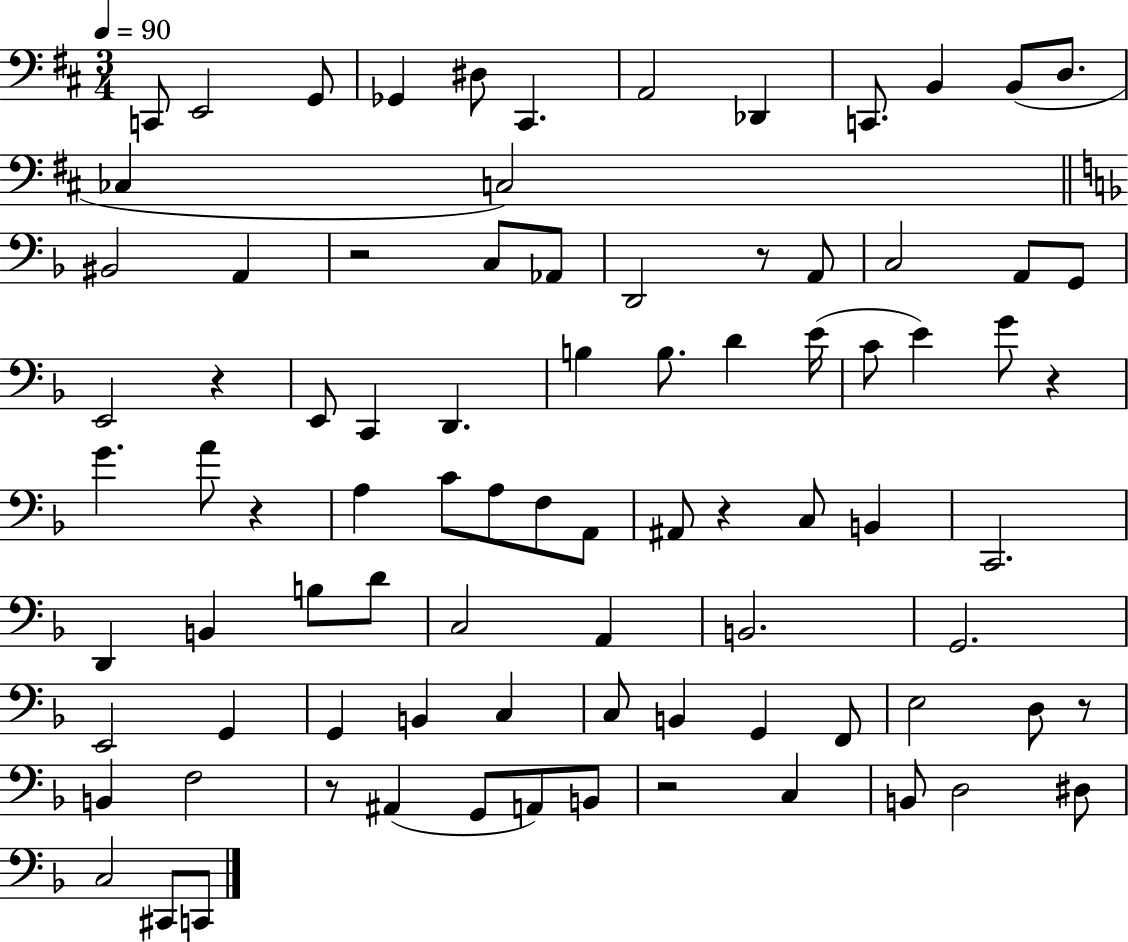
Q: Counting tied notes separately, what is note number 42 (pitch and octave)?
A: A#2